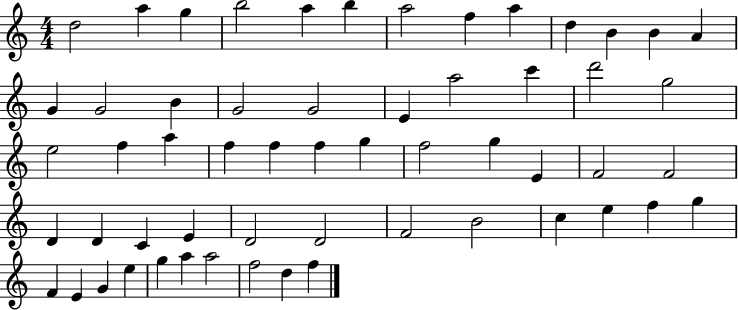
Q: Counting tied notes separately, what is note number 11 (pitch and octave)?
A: B4